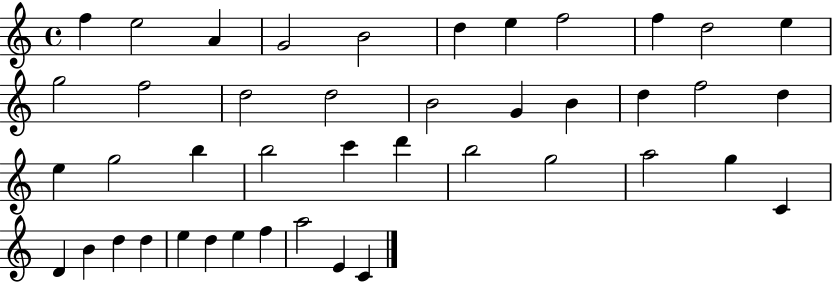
{
  \clef treble
  \time 4/4
  \defaultTimeSignature
  \key c \major
  f''4 e''2 a'4 | g'2 b'2 | d''4 e''4 f''2 | f''4 d''2 e''4 | \break g''2 f''2 | d''2 d''2 | b'2 g'4 b'4 | d''4 f''2 d''4 | \break e''4 g''2 b''4 | b''2 c'''4 d'''4 | b''2 g''2 | a''2 g''4 c'4 | \break d'4 b'4 d''4 d''4 | e''4 d''4 e''4 f''4 | a''2 e'4 c'4 | \bar "|."
}